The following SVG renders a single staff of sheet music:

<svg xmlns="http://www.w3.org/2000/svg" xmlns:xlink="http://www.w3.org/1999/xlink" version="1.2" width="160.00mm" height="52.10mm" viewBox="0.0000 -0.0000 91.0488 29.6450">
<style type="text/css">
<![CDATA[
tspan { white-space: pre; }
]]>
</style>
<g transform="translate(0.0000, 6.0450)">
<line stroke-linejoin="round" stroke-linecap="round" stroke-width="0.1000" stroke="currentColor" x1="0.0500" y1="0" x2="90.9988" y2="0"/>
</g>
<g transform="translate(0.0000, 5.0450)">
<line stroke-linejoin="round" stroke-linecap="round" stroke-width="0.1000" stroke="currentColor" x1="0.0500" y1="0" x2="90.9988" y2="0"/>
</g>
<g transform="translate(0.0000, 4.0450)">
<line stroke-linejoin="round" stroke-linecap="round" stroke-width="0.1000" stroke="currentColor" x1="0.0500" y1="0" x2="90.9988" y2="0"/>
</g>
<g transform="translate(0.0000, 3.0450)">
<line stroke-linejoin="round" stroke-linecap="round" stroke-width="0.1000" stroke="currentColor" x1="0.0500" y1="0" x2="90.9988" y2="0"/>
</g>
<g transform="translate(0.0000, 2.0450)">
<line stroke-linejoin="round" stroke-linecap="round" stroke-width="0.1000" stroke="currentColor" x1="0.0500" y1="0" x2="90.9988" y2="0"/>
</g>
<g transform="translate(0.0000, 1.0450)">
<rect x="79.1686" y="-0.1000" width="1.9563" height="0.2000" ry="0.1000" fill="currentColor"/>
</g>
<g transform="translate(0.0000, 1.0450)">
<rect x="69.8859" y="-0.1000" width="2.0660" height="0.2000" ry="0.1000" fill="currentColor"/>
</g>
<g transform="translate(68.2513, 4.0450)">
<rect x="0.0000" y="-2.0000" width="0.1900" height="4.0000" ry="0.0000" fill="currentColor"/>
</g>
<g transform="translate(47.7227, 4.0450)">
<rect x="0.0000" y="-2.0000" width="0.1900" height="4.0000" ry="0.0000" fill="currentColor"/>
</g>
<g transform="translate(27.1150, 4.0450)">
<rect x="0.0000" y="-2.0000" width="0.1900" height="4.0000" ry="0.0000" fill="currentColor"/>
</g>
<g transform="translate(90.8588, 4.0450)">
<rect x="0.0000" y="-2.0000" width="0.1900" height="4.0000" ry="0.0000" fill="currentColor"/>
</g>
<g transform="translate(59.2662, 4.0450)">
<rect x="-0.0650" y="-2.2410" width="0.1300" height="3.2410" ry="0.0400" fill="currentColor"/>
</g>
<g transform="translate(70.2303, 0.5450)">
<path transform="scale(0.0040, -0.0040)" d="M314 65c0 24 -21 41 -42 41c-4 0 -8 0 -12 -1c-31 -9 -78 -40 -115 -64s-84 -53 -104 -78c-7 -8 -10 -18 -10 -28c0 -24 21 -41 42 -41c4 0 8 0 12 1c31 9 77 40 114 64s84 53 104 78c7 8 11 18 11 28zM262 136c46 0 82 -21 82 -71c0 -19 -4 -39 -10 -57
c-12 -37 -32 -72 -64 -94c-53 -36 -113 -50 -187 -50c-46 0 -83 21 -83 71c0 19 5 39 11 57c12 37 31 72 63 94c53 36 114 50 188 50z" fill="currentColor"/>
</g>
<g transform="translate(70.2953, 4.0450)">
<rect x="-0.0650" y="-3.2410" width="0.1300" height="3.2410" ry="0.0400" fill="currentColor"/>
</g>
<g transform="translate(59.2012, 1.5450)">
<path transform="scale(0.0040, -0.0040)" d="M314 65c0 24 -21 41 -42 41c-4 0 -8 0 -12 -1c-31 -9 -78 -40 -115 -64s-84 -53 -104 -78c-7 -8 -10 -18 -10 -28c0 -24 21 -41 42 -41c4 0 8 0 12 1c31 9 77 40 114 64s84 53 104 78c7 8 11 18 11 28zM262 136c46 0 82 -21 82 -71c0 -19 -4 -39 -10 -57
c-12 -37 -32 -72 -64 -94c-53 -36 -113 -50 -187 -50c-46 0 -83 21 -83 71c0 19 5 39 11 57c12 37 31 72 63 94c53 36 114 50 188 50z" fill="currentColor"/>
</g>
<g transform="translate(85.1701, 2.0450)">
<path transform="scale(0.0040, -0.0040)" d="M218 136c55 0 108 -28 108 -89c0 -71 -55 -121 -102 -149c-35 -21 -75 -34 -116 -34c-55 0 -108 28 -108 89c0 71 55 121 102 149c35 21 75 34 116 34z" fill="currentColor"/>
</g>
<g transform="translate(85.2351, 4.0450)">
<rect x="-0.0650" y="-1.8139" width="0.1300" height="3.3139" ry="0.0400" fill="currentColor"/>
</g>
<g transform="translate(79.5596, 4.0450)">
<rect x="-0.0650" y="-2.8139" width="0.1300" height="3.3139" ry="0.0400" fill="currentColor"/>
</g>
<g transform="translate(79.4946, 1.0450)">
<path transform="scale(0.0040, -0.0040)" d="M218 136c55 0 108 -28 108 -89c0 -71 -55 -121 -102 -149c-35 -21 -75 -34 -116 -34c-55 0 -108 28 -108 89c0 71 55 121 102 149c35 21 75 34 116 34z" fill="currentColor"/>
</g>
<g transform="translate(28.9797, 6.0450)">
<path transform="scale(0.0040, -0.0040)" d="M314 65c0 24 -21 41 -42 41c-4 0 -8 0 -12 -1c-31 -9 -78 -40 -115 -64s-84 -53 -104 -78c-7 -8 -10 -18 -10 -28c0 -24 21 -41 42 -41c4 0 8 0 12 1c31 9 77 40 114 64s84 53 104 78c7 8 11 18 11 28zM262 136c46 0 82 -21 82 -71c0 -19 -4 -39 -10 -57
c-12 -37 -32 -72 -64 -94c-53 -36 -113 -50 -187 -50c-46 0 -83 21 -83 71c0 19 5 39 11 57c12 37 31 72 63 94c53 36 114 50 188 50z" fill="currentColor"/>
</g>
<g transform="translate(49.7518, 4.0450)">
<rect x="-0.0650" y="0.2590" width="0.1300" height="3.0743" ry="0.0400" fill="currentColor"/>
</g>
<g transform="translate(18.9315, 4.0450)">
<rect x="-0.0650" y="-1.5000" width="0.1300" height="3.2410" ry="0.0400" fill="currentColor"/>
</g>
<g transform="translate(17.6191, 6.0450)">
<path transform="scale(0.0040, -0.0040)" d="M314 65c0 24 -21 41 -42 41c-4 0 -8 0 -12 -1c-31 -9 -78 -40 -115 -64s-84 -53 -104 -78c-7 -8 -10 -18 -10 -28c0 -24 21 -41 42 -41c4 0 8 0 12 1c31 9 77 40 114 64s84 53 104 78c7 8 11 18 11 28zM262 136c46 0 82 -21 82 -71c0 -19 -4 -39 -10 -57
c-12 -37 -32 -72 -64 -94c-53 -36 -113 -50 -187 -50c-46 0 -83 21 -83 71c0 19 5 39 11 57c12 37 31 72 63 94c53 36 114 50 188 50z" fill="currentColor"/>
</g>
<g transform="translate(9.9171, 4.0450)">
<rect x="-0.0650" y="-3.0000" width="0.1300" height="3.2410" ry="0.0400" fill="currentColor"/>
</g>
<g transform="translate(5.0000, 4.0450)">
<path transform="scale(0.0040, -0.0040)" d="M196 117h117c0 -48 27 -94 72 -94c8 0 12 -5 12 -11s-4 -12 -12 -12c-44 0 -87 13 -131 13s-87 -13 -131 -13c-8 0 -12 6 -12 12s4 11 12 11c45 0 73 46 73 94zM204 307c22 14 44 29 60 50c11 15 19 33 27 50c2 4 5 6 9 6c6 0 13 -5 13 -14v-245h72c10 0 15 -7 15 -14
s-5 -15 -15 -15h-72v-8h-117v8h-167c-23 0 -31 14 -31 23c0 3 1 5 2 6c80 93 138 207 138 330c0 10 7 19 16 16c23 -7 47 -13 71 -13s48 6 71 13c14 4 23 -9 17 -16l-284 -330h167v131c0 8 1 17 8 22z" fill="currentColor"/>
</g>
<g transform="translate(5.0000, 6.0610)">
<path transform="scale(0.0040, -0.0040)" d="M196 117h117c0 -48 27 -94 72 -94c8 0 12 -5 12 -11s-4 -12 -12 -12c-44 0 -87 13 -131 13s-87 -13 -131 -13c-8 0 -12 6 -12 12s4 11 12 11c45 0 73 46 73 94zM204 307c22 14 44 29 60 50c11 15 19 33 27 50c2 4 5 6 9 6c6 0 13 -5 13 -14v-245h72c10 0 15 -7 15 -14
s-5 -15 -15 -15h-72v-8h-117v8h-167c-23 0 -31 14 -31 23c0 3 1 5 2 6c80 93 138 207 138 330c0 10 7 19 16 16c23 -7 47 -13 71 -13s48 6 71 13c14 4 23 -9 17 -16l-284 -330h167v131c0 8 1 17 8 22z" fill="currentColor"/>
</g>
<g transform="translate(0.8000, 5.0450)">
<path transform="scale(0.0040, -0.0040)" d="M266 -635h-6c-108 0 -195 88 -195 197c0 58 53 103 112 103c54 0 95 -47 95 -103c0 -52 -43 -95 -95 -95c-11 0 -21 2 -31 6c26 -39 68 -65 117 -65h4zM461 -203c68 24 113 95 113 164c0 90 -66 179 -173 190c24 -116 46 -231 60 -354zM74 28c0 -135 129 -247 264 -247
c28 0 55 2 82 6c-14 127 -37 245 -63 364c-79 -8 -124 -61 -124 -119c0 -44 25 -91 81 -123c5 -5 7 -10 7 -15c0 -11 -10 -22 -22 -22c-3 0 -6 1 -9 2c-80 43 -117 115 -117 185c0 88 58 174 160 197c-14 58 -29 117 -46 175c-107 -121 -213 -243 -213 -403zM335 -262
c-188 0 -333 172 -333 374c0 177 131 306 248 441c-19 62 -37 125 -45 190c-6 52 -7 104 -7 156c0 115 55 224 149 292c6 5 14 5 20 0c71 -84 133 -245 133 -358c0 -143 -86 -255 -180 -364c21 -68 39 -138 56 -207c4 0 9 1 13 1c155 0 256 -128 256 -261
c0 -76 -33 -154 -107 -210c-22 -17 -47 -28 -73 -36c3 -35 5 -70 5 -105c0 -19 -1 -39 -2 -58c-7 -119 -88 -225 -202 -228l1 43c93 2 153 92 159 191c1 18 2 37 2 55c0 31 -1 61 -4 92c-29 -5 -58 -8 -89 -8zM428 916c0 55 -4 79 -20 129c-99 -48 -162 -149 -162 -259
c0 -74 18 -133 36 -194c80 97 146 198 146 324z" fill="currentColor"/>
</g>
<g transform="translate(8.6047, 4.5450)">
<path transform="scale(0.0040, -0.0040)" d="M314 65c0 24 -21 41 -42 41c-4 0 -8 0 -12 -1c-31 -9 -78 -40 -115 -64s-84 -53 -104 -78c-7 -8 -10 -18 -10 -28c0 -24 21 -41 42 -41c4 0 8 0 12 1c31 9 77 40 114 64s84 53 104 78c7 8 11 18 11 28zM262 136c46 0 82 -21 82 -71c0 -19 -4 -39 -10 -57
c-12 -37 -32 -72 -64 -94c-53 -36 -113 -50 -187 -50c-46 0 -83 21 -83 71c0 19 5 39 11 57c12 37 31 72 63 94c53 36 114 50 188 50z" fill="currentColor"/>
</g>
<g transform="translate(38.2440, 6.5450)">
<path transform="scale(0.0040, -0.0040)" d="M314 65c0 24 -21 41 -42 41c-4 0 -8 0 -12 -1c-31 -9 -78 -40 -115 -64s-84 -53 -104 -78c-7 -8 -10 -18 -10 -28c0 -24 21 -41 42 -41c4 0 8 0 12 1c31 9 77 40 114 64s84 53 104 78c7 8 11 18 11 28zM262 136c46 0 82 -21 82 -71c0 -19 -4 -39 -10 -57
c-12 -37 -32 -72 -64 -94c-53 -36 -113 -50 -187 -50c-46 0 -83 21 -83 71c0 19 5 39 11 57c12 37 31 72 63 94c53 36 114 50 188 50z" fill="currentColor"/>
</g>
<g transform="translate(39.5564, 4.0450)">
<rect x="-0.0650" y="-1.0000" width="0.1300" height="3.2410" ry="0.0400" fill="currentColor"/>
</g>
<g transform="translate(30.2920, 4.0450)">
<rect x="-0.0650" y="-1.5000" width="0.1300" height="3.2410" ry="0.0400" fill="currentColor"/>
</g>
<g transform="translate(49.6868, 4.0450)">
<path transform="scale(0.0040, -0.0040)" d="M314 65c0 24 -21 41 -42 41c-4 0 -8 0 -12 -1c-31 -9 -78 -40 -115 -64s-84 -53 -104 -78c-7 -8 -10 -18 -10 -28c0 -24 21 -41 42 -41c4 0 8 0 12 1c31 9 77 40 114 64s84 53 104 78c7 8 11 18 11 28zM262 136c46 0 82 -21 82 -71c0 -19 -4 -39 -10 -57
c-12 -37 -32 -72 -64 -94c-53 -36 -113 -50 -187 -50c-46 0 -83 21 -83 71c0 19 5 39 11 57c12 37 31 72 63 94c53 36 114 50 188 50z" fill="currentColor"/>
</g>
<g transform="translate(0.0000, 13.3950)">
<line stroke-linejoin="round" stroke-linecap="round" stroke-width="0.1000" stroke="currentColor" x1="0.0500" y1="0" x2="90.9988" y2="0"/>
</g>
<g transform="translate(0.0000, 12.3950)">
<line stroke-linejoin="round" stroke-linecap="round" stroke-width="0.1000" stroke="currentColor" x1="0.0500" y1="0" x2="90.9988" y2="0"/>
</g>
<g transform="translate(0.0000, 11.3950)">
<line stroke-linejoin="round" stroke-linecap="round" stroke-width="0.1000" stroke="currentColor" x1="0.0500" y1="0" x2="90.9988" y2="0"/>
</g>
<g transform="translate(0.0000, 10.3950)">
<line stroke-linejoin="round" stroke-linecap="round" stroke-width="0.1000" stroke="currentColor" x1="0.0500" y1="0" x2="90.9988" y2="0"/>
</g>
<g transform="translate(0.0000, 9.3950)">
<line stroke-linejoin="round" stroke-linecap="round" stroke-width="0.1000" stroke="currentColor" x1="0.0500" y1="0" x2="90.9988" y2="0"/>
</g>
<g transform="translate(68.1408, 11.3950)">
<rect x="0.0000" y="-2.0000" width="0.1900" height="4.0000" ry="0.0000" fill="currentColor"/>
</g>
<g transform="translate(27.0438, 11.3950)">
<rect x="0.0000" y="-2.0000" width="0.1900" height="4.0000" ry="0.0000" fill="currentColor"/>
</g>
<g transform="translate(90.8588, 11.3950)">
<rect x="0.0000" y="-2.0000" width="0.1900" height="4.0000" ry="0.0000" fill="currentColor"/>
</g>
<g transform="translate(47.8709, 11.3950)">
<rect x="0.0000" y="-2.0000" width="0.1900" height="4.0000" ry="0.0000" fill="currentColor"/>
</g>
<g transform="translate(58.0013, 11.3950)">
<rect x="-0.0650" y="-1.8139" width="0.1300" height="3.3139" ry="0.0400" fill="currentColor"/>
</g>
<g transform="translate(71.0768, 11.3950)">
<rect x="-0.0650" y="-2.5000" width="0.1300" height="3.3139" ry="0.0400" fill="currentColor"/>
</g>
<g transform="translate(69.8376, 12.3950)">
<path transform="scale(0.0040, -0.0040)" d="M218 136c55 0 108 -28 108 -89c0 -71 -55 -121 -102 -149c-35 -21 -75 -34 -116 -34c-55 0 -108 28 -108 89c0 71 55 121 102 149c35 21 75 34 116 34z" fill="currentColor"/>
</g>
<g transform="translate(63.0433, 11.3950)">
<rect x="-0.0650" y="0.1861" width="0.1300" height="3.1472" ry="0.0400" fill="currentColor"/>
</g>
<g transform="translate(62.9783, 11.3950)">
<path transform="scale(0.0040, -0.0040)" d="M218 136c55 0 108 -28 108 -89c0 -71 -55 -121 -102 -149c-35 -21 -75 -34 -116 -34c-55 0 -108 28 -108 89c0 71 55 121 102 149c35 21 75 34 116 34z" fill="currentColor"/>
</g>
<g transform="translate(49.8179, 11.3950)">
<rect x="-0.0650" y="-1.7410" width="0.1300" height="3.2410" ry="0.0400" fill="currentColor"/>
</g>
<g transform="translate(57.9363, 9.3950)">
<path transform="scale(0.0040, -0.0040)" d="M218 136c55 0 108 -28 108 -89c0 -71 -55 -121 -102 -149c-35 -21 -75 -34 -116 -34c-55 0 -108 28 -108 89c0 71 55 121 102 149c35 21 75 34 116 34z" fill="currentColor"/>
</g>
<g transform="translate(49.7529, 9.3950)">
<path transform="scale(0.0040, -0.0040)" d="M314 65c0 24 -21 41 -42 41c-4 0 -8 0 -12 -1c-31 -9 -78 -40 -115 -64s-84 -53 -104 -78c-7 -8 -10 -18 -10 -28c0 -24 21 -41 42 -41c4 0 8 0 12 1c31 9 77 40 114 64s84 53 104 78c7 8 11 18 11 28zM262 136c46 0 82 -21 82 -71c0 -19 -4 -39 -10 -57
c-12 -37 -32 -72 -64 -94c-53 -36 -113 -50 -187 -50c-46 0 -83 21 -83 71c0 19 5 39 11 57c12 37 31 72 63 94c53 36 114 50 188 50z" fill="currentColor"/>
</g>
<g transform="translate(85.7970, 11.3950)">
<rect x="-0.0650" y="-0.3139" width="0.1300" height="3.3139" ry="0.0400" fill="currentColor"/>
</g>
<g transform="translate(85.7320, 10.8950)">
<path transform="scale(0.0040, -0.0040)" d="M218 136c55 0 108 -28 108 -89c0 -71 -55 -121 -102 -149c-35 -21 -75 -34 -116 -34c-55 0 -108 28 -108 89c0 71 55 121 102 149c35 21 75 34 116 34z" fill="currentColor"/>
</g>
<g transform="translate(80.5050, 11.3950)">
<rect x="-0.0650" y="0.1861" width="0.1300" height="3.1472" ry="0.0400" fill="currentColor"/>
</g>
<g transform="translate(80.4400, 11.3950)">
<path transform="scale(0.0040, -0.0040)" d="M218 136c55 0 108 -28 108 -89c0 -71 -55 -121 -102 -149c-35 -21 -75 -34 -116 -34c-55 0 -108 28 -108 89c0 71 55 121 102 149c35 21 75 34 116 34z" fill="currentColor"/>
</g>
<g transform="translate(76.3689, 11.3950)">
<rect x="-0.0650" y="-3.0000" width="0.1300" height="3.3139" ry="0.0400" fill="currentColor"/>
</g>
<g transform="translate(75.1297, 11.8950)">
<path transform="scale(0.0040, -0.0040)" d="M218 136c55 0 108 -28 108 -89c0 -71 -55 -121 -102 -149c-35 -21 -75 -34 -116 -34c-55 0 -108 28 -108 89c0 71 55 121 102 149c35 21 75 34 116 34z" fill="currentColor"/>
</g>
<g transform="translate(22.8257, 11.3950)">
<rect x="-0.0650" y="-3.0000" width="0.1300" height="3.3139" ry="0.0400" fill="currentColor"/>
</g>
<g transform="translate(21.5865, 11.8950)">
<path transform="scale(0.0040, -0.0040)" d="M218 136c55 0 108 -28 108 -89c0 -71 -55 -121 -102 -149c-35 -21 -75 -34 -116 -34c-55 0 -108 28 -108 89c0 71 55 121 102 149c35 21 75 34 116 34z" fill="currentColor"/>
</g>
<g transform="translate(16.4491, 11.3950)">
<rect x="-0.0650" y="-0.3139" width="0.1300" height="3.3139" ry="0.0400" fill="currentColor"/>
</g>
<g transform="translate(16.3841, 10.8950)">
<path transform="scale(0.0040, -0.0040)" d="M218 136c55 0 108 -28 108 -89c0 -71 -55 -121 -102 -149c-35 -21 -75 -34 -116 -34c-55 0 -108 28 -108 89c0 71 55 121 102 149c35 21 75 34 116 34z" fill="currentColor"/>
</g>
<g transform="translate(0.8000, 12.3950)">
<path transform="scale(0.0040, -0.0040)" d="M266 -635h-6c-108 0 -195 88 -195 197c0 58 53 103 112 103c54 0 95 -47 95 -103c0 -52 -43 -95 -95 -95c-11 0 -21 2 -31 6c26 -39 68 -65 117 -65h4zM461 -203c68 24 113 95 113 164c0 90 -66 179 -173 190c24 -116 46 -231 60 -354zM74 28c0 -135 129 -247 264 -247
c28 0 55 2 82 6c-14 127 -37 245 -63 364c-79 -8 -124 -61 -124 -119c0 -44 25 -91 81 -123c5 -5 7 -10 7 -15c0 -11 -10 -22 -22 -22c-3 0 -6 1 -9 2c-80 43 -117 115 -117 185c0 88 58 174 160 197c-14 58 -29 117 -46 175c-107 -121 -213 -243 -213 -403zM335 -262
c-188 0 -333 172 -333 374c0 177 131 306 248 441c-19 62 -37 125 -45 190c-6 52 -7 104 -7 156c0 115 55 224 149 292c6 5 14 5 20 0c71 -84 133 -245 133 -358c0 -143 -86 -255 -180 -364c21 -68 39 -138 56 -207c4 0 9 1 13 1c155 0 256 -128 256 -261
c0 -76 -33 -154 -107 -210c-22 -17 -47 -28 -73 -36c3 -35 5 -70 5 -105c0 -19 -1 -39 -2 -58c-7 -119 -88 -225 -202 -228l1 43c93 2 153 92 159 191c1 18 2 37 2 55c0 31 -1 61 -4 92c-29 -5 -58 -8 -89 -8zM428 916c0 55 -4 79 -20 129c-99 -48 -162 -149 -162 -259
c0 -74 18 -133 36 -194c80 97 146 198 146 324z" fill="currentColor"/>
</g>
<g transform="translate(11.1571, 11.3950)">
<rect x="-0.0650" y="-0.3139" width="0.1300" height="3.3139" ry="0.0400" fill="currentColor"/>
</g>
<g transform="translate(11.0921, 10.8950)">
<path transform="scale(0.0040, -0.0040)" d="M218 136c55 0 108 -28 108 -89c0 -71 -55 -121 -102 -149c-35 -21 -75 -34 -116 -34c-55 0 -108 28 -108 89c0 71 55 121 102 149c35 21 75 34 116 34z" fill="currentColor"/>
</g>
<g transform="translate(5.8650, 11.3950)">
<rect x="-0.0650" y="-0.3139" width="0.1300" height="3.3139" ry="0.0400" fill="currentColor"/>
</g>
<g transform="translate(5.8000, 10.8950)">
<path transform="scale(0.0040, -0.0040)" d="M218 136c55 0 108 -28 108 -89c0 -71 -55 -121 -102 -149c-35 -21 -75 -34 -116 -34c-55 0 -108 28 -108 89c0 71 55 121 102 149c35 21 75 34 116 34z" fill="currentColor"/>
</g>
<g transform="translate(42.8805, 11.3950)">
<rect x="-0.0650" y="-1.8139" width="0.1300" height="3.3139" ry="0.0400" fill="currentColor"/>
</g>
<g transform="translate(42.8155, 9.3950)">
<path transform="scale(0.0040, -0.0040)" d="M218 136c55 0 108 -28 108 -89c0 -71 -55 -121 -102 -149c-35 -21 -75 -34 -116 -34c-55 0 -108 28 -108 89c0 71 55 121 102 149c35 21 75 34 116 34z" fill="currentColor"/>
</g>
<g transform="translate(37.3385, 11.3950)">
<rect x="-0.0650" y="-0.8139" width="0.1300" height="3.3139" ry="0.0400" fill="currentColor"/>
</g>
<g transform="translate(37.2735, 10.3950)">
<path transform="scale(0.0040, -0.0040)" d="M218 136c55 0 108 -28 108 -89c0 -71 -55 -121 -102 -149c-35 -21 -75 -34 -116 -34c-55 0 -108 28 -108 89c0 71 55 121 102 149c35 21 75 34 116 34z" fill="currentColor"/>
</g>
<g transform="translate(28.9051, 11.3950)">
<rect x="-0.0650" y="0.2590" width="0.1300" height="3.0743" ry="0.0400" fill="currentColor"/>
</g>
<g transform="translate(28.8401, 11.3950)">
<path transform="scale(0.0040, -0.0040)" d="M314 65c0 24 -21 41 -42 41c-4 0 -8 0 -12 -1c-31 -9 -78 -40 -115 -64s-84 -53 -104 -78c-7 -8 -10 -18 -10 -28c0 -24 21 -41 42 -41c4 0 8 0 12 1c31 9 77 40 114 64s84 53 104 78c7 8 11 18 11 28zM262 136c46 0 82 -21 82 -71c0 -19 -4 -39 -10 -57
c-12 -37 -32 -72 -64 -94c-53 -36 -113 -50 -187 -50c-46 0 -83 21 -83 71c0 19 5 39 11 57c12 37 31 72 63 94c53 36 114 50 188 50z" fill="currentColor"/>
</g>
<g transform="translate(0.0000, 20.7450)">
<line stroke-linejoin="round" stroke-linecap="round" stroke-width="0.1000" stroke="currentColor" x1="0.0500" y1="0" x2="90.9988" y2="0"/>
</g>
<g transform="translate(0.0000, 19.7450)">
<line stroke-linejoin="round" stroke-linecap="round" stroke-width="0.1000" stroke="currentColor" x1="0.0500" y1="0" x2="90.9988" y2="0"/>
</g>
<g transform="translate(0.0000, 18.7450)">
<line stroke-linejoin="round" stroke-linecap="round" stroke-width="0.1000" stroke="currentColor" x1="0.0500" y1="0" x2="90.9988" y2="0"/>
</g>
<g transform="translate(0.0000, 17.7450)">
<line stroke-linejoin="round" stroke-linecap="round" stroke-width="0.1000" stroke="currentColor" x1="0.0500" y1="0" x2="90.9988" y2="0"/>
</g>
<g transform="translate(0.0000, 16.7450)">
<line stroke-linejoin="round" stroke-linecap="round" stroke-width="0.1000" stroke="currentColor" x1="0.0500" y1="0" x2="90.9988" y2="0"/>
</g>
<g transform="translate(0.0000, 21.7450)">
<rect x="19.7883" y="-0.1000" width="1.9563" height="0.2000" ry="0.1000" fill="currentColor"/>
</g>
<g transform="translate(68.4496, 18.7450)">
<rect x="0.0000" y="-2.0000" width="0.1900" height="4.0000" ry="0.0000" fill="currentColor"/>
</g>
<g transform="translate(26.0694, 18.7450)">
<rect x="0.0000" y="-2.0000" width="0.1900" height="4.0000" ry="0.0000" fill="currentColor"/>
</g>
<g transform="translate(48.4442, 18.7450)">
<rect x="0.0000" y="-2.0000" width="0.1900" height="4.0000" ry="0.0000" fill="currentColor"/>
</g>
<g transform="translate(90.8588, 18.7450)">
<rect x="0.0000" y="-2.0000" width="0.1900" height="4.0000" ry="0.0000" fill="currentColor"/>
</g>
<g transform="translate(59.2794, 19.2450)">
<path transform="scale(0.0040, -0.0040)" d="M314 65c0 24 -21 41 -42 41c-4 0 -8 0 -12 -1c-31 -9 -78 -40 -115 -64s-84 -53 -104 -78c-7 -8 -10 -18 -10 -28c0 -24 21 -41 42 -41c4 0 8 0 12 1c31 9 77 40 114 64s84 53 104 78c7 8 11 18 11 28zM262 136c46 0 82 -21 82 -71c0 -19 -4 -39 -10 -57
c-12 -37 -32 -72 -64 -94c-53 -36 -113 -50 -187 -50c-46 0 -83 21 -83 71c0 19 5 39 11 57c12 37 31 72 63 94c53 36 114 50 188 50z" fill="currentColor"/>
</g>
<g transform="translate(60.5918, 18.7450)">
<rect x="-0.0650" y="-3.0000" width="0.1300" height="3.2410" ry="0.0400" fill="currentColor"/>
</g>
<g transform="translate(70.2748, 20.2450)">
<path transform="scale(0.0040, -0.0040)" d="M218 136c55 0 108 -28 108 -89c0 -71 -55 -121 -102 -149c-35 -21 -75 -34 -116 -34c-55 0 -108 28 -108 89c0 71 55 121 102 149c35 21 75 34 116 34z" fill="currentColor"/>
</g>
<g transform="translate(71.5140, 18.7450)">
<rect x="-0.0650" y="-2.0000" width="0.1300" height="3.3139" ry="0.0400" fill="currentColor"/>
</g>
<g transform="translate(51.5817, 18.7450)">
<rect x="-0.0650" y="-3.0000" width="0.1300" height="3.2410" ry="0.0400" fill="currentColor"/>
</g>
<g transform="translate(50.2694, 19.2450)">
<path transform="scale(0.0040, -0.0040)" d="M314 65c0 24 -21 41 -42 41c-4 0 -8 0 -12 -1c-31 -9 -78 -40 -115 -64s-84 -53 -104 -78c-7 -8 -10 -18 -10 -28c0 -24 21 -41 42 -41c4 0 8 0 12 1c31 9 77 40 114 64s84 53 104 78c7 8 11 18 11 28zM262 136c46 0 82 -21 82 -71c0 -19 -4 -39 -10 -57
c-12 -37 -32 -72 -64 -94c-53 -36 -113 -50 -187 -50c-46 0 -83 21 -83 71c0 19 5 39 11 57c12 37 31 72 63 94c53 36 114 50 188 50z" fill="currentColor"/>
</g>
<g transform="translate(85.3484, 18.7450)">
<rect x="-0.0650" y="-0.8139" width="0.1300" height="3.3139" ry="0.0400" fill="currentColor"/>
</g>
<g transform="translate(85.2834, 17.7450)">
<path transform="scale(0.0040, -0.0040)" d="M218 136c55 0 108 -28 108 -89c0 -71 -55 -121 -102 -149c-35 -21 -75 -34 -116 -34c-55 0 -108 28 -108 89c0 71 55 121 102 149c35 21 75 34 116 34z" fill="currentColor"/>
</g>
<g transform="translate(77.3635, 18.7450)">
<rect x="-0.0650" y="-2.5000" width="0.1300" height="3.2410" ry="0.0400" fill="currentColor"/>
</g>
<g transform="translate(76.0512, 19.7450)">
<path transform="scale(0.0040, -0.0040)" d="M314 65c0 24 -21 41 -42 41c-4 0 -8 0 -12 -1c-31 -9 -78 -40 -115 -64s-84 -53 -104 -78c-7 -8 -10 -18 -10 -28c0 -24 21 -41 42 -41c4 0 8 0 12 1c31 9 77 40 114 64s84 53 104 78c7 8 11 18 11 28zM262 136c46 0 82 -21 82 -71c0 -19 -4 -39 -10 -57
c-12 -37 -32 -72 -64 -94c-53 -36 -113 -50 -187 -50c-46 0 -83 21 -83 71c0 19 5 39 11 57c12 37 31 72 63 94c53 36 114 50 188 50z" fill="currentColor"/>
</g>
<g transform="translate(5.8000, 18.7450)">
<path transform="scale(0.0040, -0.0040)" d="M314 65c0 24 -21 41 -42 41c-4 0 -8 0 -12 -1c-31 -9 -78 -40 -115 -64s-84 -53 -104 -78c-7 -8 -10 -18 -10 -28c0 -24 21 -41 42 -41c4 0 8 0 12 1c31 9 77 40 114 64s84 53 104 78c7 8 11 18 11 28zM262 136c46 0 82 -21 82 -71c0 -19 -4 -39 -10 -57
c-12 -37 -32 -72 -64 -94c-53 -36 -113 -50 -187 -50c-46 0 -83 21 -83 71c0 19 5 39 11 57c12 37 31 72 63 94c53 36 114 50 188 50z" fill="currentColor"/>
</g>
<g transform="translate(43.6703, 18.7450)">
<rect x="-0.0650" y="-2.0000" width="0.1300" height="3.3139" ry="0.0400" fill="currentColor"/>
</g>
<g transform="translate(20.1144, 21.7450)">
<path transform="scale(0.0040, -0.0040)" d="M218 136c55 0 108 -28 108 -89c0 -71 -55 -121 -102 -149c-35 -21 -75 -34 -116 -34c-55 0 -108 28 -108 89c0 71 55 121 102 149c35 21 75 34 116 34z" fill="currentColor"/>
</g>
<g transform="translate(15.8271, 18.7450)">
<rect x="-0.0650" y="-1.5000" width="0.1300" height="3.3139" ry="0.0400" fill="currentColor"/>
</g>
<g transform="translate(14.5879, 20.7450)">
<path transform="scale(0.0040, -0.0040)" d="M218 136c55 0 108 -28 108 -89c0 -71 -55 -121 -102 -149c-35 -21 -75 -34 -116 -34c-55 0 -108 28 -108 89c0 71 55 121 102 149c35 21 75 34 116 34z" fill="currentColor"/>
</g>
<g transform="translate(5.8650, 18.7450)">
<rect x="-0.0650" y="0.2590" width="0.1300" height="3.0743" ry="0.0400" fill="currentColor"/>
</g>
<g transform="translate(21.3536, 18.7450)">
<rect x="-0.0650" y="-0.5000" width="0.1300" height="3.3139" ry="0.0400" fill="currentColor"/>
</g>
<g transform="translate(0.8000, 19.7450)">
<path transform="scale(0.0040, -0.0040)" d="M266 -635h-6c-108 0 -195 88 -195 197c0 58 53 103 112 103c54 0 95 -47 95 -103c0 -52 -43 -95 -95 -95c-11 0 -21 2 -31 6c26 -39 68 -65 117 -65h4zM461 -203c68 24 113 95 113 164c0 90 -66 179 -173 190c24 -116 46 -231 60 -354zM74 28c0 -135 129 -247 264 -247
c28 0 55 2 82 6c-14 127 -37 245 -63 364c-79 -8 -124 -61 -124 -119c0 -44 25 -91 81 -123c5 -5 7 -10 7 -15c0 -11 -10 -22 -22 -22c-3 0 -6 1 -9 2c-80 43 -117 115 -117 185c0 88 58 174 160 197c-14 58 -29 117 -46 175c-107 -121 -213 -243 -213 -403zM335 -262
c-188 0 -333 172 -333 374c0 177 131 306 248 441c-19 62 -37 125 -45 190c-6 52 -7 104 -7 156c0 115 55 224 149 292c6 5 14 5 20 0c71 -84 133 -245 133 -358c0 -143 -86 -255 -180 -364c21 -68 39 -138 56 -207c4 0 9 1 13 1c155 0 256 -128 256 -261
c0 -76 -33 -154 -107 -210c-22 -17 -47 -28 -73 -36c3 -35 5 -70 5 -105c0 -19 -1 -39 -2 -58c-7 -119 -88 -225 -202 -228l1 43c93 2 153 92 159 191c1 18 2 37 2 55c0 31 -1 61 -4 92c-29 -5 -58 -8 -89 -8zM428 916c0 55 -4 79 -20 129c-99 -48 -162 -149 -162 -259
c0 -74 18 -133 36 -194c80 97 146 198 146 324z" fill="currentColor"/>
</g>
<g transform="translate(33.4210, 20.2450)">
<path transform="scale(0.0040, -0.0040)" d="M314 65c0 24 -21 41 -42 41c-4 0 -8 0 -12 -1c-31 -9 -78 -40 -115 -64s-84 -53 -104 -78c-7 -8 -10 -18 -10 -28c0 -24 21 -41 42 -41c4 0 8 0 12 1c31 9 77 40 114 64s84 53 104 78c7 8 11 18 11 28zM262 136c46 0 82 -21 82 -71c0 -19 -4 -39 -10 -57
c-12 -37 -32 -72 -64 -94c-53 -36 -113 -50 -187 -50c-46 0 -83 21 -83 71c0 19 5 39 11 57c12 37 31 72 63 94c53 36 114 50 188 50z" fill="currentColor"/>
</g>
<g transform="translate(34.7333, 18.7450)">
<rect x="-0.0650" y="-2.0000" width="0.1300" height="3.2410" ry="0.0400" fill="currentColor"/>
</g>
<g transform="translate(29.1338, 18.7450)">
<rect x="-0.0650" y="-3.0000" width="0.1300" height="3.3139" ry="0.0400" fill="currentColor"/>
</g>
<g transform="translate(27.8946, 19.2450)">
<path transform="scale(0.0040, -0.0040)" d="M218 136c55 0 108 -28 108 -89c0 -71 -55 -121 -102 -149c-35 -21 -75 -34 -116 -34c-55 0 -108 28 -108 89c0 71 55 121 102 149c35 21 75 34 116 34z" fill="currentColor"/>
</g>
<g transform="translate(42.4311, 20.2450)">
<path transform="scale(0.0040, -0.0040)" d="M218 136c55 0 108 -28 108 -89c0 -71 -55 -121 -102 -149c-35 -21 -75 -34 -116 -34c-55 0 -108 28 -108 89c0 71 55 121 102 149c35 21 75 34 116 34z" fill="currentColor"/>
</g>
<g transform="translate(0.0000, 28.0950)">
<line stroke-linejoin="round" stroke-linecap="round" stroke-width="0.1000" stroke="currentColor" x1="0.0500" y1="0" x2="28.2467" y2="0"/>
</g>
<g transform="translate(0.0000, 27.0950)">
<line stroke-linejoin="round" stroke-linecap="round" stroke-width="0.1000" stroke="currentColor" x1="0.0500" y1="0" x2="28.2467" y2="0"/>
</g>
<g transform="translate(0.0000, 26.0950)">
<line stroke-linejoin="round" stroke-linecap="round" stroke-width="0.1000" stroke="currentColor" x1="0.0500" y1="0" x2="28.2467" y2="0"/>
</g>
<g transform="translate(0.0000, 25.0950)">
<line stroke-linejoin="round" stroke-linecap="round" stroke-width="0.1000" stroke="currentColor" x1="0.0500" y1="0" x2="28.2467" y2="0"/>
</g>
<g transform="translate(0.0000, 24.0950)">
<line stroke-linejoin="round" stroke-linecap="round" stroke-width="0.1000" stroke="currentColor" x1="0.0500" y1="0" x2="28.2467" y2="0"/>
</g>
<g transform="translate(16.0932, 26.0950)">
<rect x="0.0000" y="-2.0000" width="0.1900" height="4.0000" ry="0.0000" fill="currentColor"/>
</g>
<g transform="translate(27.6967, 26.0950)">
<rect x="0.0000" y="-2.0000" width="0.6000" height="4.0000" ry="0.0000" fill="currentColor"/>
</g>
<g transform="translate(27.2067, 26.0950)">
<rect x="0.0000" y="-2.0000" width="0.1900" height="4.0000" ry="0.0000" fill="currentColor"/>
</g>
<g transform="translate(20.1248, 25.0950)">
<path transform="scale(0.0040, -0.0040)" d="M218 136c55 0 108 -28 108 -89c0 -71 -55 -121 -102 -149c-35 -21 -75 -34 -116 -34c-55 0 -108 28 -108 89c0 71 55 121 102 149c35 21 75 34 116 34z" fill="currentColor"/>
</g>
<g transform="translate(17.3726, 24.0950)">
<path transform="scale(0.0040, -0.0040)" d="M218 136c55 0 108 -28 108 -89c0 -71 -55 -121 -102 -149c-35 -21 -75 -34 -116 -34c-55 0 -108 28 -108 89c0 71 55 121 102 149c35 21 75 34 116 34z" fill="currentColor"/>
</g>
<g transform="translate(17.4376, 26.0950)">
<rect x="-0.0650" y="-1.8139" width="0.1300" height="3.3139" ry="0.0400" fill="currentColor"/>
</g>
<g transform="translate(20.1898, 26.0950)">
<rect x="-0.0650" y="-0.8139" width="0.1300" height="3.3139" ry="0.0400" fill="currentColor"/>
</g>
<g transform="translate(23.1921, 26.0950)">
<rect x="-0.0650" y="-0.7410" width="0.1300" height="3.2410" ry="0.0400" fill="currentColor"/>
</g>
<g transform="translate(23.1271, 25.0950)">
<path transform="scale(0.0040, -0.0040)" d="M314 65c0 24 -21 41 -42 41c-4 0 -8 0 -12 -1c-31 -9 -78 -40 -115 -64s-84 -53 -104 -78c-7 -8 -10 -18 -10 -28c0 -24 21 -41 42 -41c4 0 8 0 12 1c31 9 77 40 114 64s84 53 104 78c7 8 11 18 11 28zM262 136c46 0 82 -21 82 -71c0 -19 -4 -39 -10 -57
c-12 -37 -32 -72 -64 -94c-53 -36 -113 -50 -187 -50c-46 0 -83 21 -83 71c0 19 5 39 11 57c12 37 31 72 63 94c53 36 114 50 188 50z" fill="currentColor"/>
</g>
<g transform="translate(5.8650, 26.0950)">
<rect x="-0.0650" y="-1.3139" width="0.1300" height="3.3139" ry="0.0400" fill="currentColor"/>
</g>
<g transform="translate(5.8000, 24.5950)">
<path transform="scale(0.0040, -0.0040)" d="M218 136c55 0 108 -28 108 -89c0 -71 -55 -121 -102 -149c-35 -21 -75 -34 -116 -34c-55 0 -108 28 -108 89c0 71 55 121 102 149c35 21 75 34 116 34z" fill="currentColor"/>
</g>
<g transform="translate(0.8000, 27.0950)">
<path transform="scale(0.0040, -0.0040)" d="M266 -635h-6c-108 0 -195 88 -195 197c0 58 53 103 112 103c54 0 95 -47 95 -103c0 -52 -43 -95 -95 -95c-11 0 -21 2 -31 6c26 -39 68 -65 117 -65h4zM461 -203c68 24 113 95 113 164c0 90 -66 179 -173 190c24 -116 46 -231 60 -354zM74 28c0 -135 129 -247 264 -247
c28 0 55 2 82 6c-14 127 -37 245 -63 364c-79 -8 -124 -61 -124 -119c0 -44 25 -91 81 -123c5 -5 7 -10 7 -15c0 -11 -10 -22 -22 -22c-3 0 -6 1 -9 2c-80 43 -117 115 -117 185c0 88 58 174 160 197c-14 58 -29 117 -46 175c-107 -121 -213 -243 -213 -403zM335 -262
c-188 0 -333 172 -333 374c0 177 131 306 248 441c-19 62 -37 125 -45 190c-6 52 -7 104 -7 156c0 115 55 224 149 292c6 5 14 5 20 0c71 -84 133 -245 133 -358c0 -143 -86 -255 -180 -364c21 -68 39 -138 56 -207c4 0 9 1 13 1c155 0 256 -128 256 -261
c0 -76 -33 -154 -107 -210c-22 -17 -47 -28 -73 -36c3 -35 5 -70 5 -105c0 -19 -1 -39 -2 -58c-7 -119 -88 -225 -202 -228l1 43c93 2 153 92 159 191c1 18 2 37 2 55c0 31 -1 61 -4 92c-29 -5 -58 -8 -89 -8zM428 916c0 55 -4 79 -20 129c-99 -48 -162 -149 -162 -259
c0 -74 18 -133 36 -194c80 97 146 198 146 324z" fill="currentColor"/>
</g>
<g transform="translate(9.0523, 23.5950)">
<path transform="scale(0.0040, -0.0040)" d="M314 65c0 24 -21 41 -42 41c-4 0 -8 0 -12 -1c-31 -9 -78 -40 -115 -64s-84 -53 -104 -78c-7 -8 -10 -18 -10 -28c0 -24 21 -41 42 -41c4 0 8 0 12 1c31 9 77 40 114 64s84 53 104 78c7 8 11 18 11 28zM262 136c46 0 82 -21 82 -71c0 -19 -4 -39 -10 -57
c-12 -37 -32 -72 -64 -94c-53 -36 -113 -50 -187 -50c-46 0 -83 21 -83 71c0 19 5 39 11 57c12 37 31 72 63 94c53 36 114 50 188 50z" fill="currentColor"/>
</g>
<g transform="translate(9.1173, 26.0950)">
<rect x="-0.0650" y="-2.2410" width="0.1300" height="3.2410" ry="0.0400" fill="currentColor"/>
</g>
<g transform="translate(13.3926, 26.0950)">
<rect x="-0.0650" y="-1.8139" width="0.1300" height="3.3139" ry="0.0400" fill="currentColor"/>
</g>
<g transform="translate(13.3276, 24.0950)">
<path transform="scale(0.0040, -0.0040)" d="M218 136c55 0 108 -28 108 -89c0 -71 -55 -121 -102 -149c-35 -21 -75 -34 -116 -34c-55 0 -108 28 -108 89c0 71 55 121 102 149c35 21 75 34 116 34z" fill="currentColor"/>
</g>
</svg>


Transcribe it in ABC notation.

X:1
T:
M:4/4
L:1/8
K:C
A4 E4 | E4 D4 | B4 g4 | b4 a2 f2 |
c2 c2 c2 A2 | B4 d2 f2 | f4 f2 B2 | G2 A2 B2 c2 |
B4 E2 C2 | A2 F4 F2 | A4 A4 | F2 G4 d2 |
e2 g4 f2 | f2 d2 d4 |]